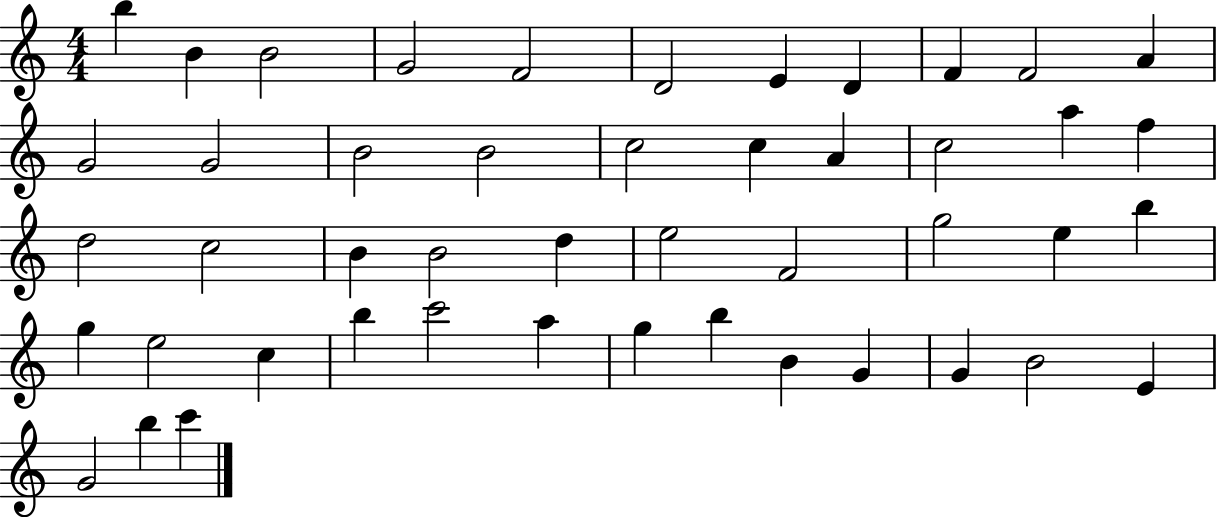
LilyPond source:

{
  \clef treble
  \numericTimeSignature
  \time 4/4
  \key c \major
  b''4 b'4 b'2 | g'2 f'2 | d'2 e'4 d'4 | f'4 f'2 a'4 | \break g'2 g'2 | b'2 b'2 | c''2 c''4 a'4 | c''2 a''4 f''4 | \break d''2 c''2 | b'4 b'2 d''4 | e''2 f'2 | g''2 e''4 b''4 | \break g''4 e''2 c''4 | b''4 c'''2 a''4 | g''4 b''4 b'4 g'4 | g'4 b'2 e'4 | \break g'2 b''4 c'''4 | \bar "|."
}